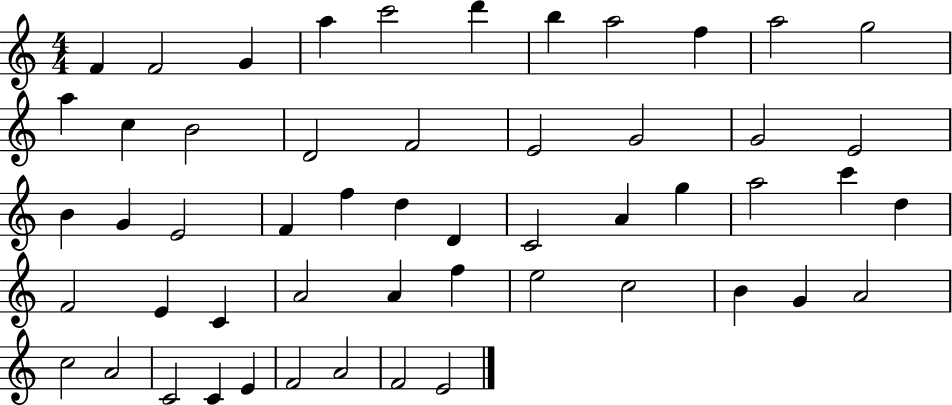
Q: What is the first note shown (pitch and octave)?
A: F4